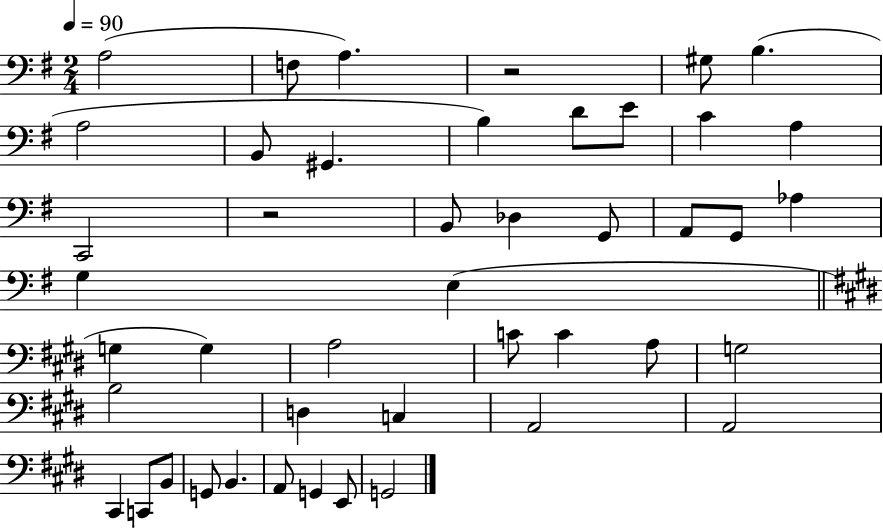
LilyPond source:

{
  \clef bass
  \numericTimeSignature
  \time 2/4
  \key g \major
  \tempo 4 = 90
  a2( | f8 a4.) | r2 | gis8 b4.( | \break a2 | b,8 gis,4. | b4) d'8 e'8 | c'4 a4 | \break c,2 | r2 | b,8 des4 g,8 | a,8 g,8 aes4 | \break g4 e4( | \bar "||" \break \key e \major g4 g4) | a2 | c'8 c'4 a8 | g2 | \break b2 | d4 c4 | a,2 | a,2 | \break cis,4 c,8 b,8 | g,8 b,4. | a,8 g,4 e,8 | g,2 | \break \bar "|."
}